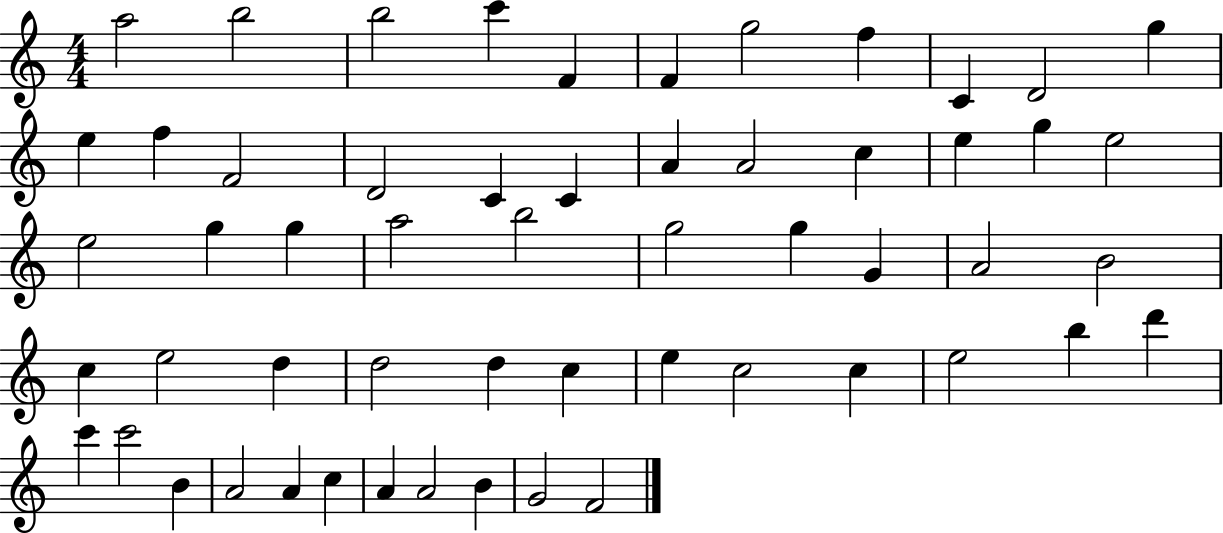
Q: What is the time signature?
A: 4/4